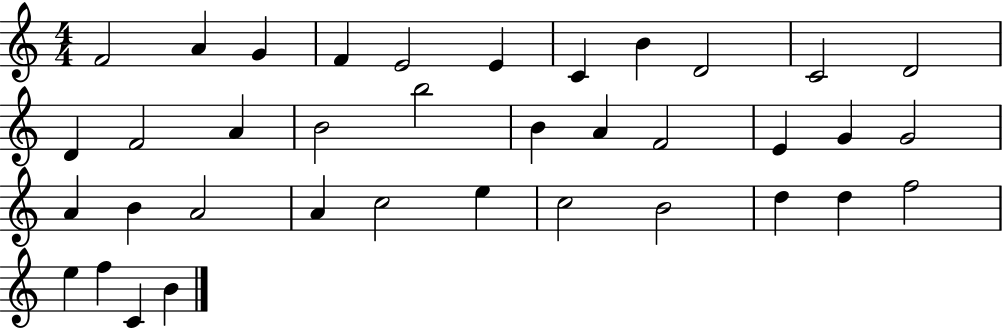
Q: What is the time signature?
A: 4/4